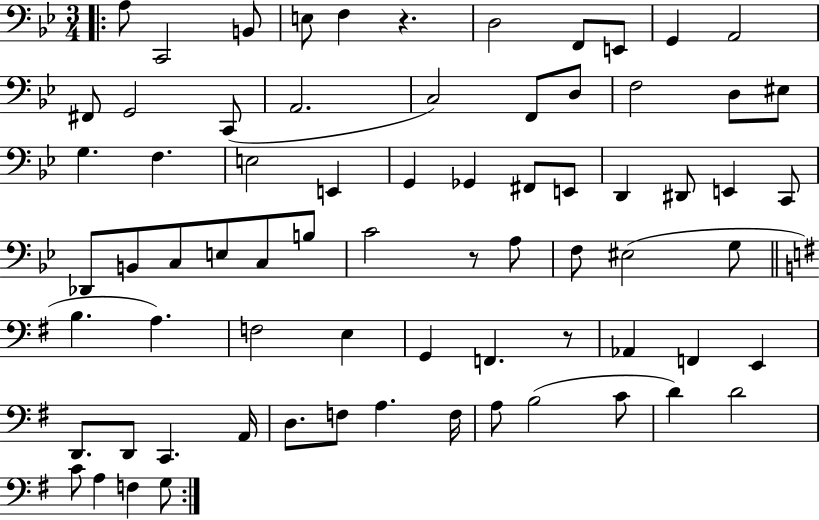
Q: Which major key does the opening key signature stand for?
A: Bb major